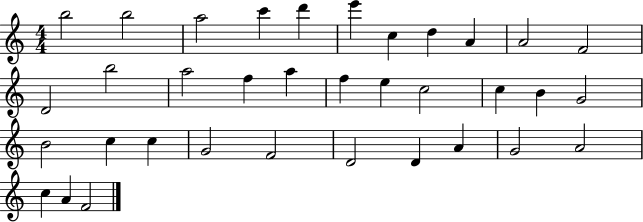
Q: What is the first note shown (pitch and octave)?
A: B5